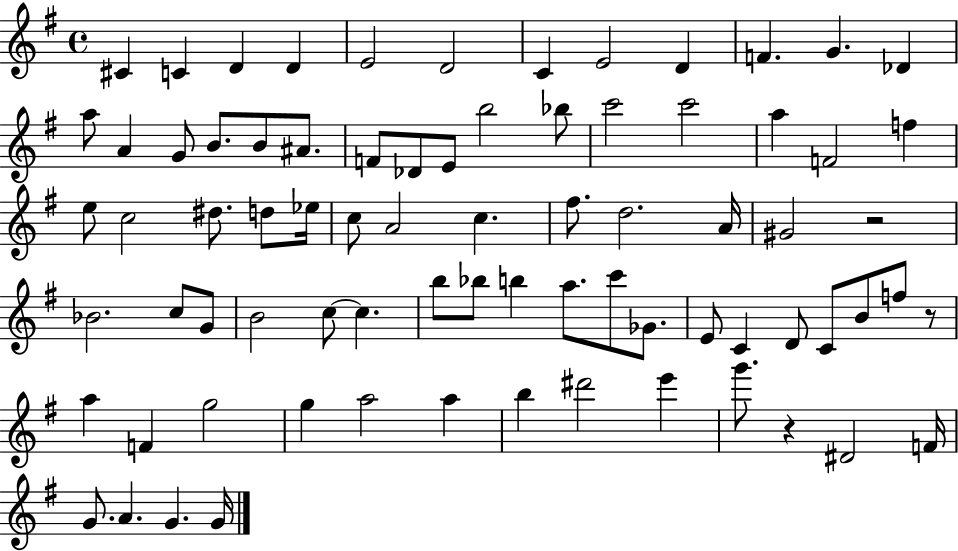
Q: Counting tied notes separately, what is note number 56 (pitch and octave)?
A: C4